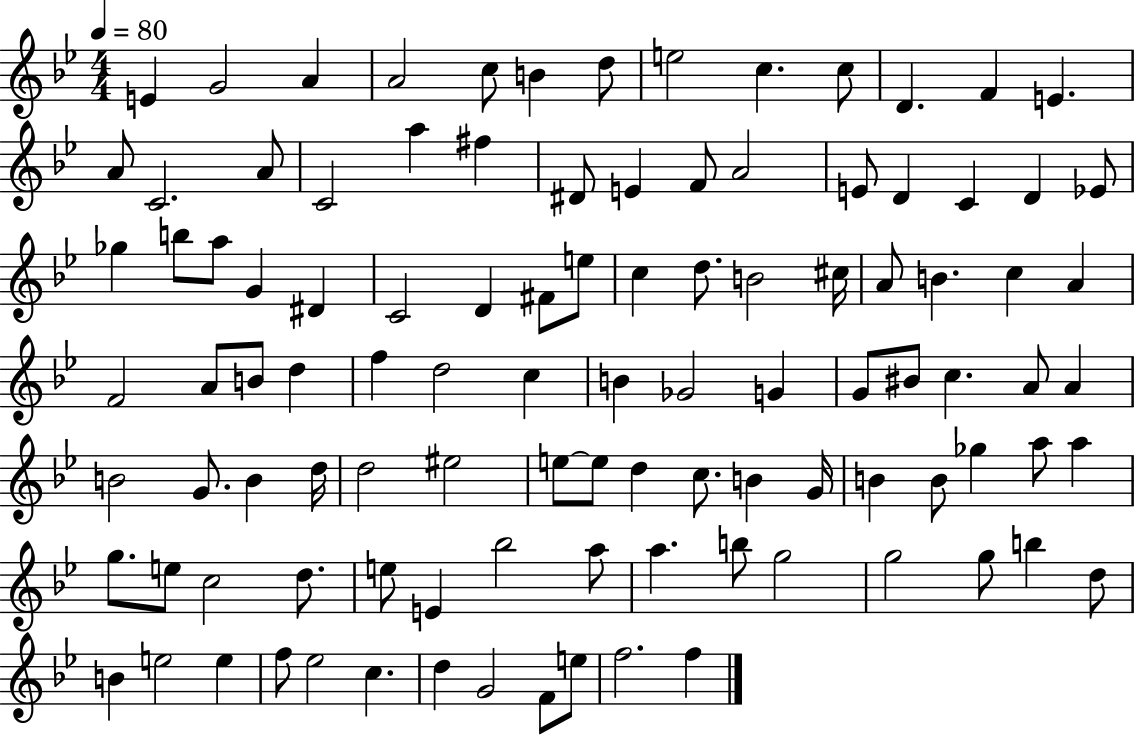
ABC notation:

X:1
T:
M:4/4
L:1/8
Q:1/4=80
K:Bb
=E2 G4 A2 | A4 c =B2 d | =e4 c3 c | D3 F2 =E3 |
A C6 A | C4 a2 ^f2 | ^D =E2 F A4 | =E D2 C2 D2 _E |
_g2 =b a =G2 ^D2 | C4 D2 ^F =e | c2 d3/2 =B4 ^c/2 | A =B3 c2 A2 |
F4 A =B d2 | f2 d4 c2 | =B2 _G4 =G2 | G ^B c3 A A2 |
=B4 G3/2 =B2 d/2 | d4 ^e4 | =e- =e d2 c3/2 =B2 G/2 | =B2 =B _g2 a a2 |
g3/2 =e c4 d3/2 | =e =E2 b4 a | a3 =b g4 | g4 g =b2 d |
=B2 =e4 =e2 | f e4 c3 | d2 G4 F =e | f6 f2 |]